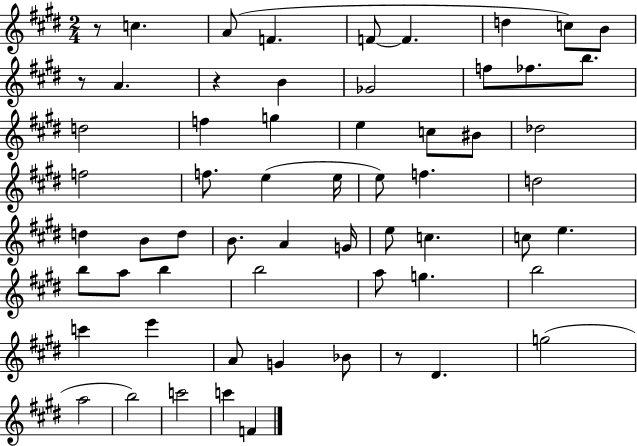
{
  \clef treble
  \numericTimeSignature
  \time 2/4
  \key e \major
  r8 c''4. | a'8( f'4. | f'8~ f'4. | d''4 c''8) b'8 | \break r8 a'4. | r4 b'4 | ges'2 | f''8 fes''8. b''8. | \break d''2 | f''4 g''4 | e''4 c''8 bis'8 | des''2 | \break f''2 | f''8. e''4( e''16 | e''8) f''4. | d''2 | \break d''4 b'8 d''8 | b'8. a'4 g'16 | e''8 c''4. | c''8 e''4. | \break b''8 a''8 b''4 | b''2 | a''8 g''4. | b''2 | \break c'''4 e'''4 | a'8 g'4 bes'8 | r8 dis'4. | g''2( | \break a''2 | b''2) | c'''2 | c'''4 f'4 | \break \bar "|."
}